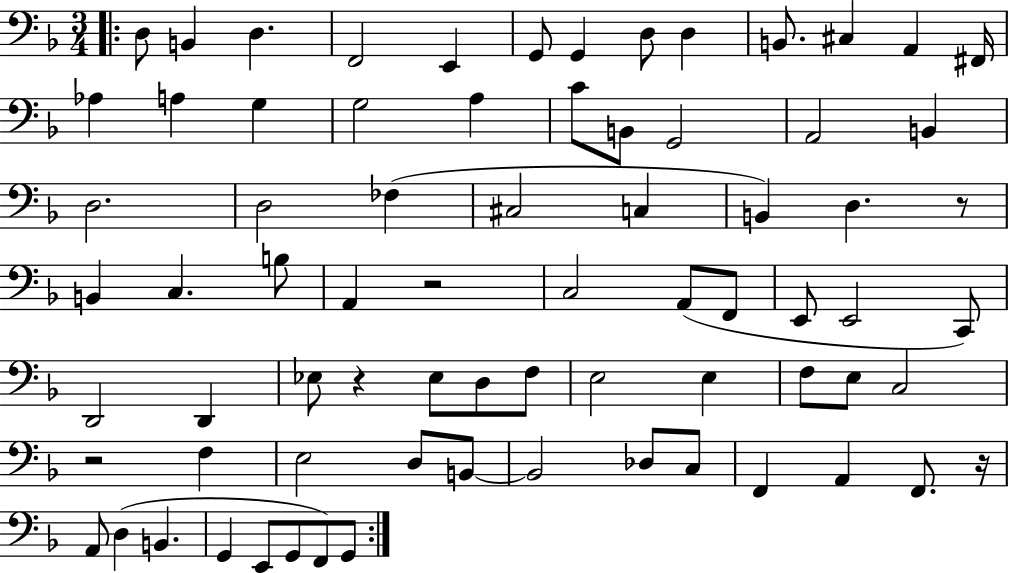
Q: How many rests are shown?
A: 5